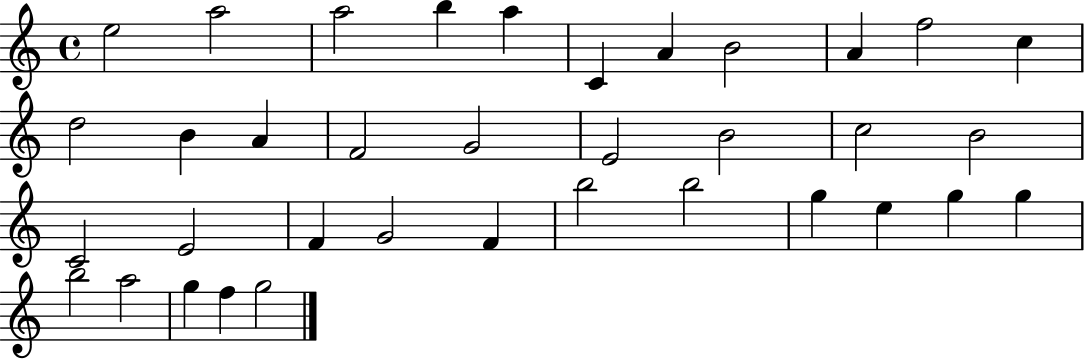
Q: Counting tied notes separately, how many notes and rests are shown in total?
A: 36